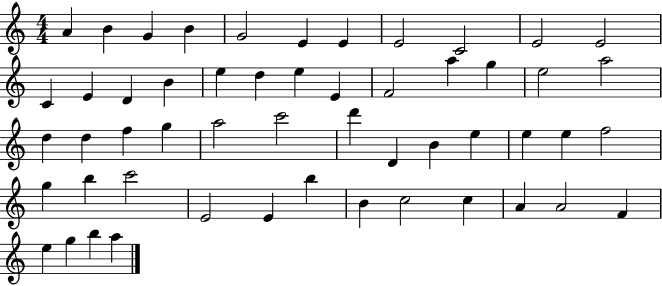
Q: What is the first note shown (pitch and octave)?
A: A4